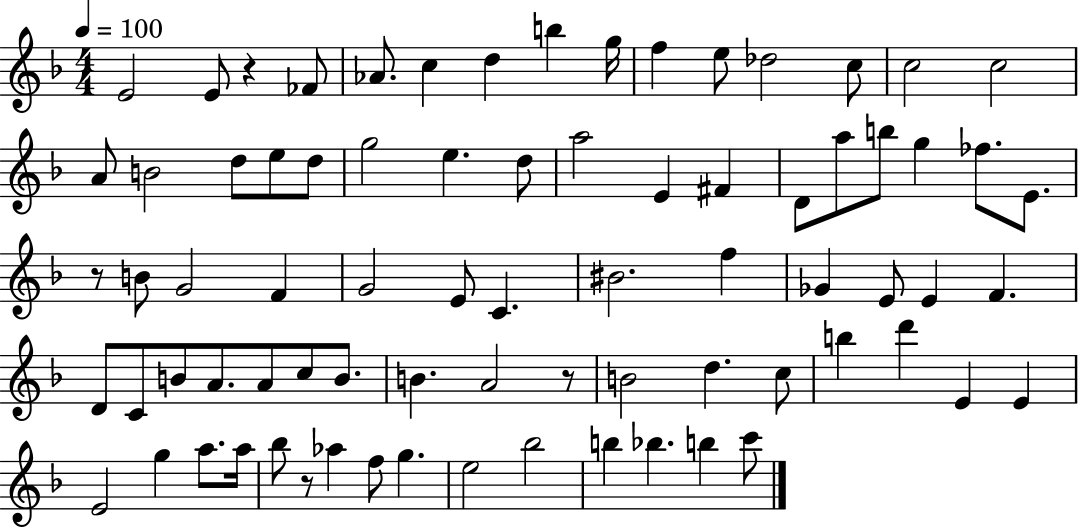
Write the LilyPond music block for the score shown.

{
  \clef treble
  \numericTimeSignature
  \time 4/4
  \key f \major
  \tempo 4 = 100
  e'2 e'8 r4 fes'8 | aes'8. c''4 d''4 b''4 g''16 | f''4 e''8 des''2 c''8 | c''2 c''2 | \break a'8 b'2 d''8 e''8 d''8 | g''2 e''4. d''8 | a''2 e'4 fis'4 | d'8 a''8 b''8 g''4 fes''8. e'8. | \break r8 b'8 g'2 f'4 | g'2 e'8 c'4. | bis'2. f''4 | ges'4 e'8 e'4 f'4. | \break d'8 c'8 b'8 a'8. a'8 c''8 b'8. | b'4. a'2 r8 | b'2 d''4. c''8 | b''4 d'''4 e'4 e'4 | \break e'2 g''4 a''8. a''16 | bes''8 r8 aes''4 f''8 g''4. | e''2 bes''2 | b''4 bes''4. b''4 c'''8 | \break \bar "|."
}